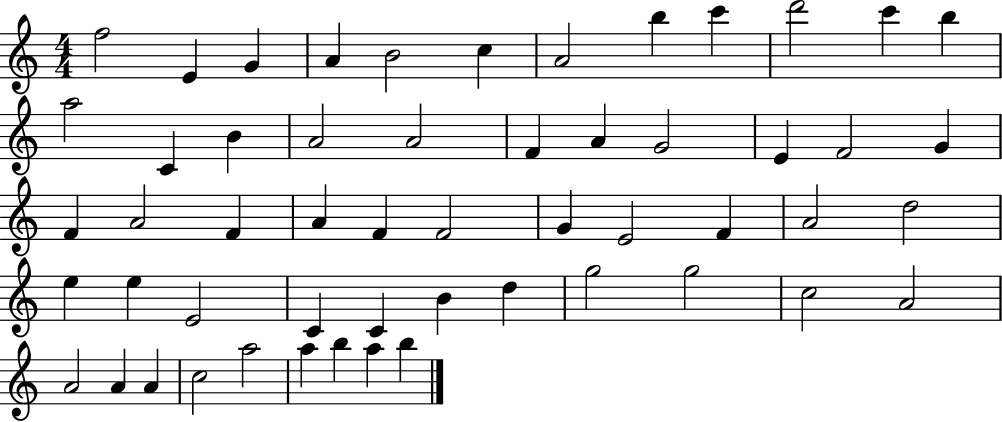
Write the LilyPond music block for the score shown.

{
  \clef treble
  \numericTimeSignature
  \time 4/4
  \key c \major
  f''2 e'4 g'4 | a'4 b'2 c''4 | a'2 b''4 c'''4 | d'''2 c'''4 b''4 | \break a''2 c'4 b'4 | a'2 a'2 | f'4 a'4 g'2 | e'4 f'2 g'4 | \break f'4 a'2 f'4 | a'4 f'4 f'2 | g'4 e'2 f'4 | a'2 d''2 | \break e''4 e''4 e'2 | c'4 c'4 b'4 d''4 | g''2 g''2 | c''2 a'2 | \break a'2 a'4 a'4 | c''2 a''2 | a''4 b''4 a''4 b''4 | \bar "|."
}